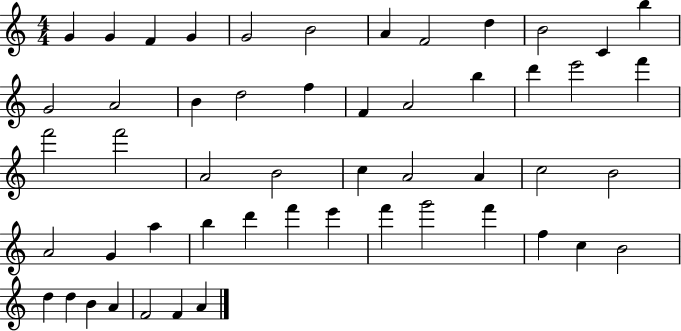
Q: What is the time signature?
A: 4/4